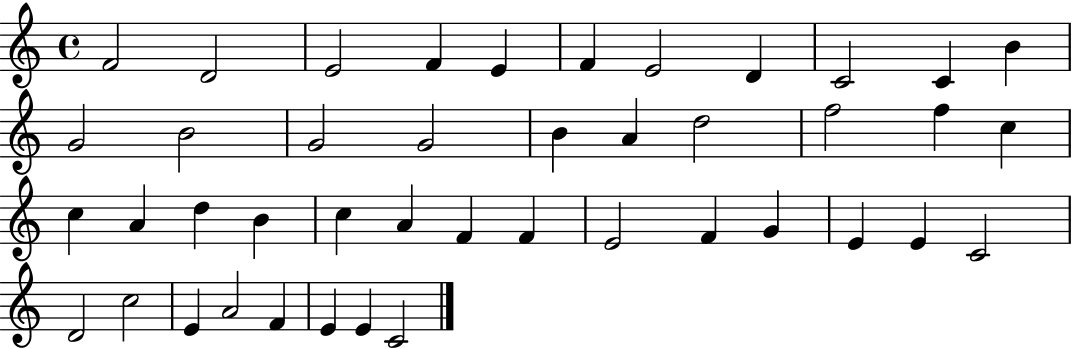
{
  \clef treble
  \time 4/4
  \defaultTimeSignature
  \key c \major
  f'2 d'2 | e'2 f'4 e'4 | f'4 e'2 d'4 | c'2 c'4 b'4 | \break g'2 b'2 | g'2 g'2 | b'4 a'4 d''2 | f''2 f''4 c''4 | \break c''4 a'4 d''4 b'4 | c''4 a'4 f'4 f'4 | e'2 f'4 g'4 | e'4 e'4 c'2 | \break d'2 c''2 | e'4 a'2 f'4 | e'4 e'4 c'2 | \bar "|."
}